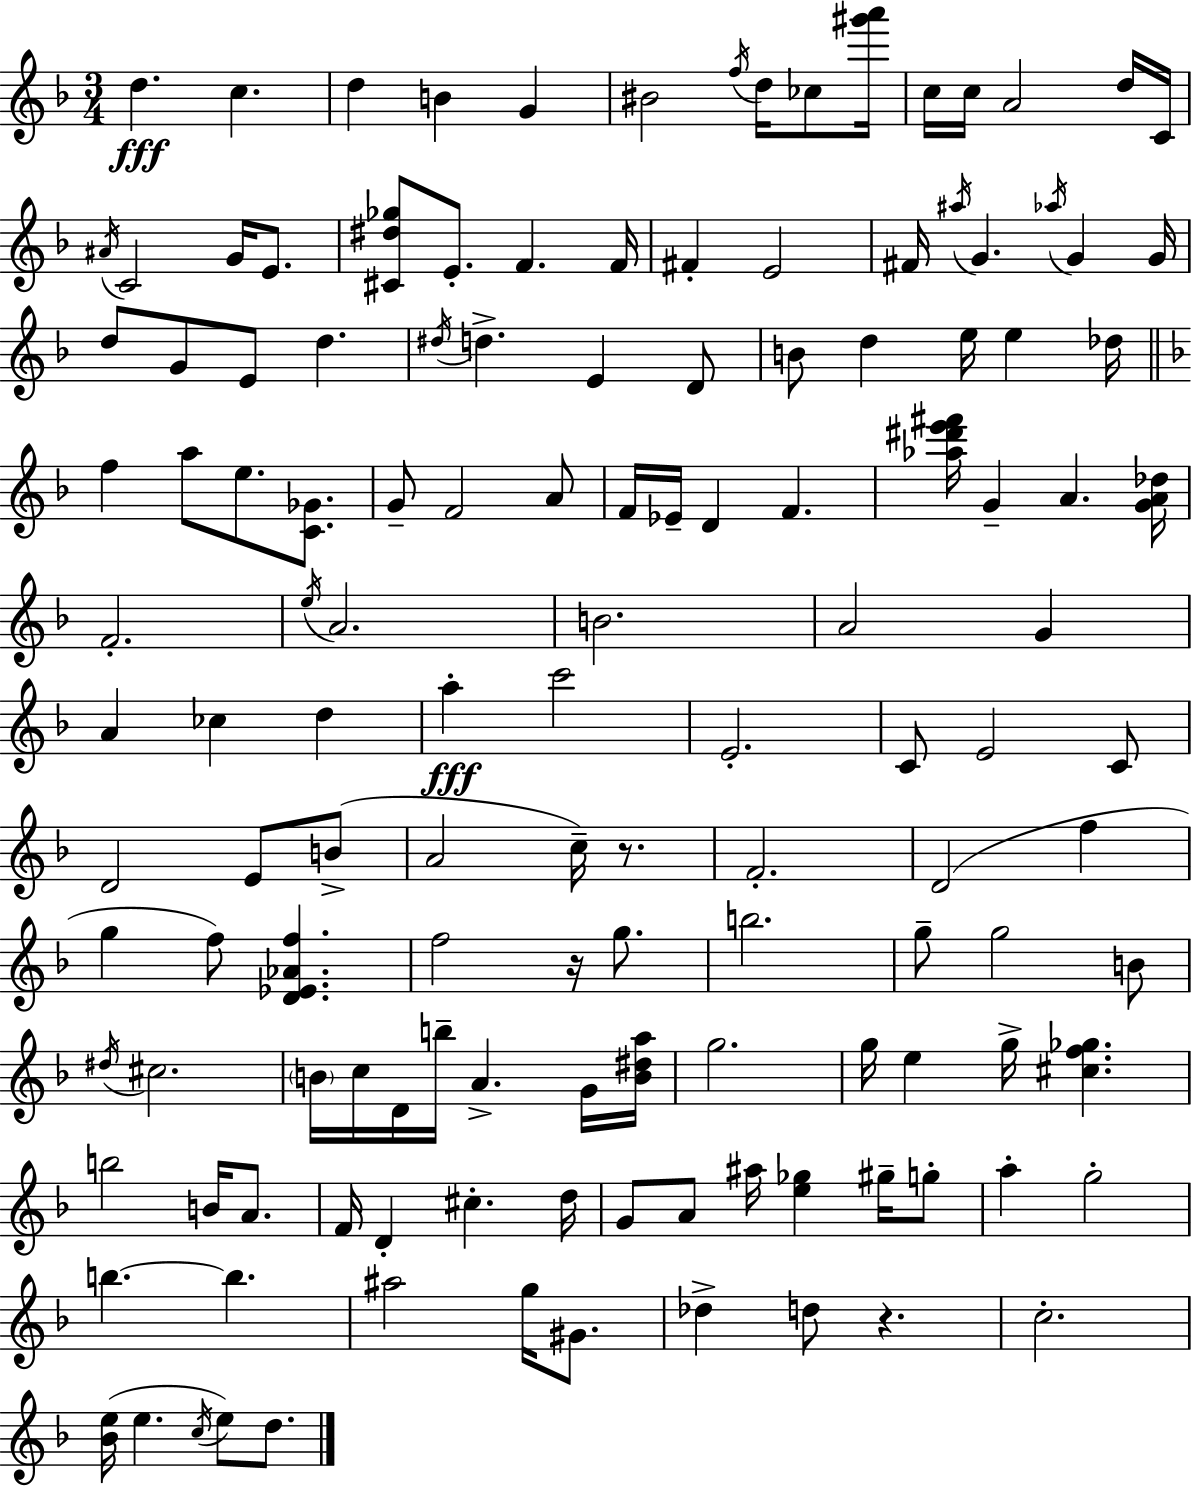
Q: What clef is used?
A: treble